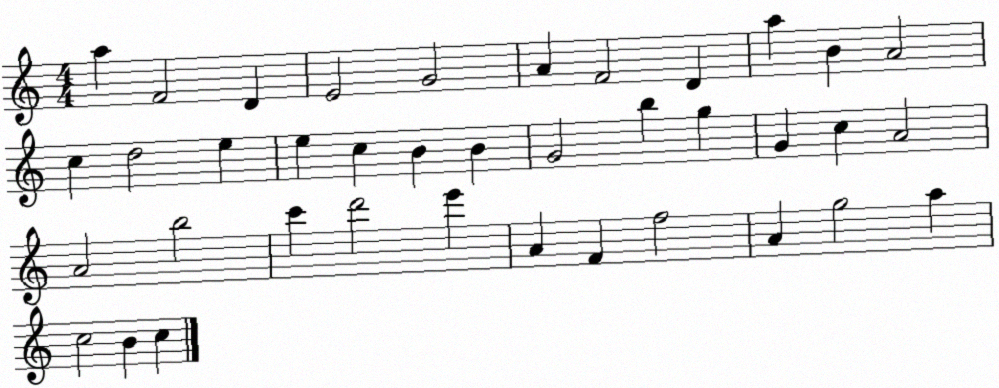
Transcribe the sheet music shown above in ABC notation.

X:1
T:
M:4/4
L:1/8
K:C
a2 F4 D2 | E4 G4 | A2 F4 D2 | a2 B2 A4 |
c2 d4 e2 | e2 c2 B2 B2 | G4 b2 g2 | G2 c2 A4 |
A4 b4 | c'2 d'4 e'2 | A2 F2 f4 | A2 g4 a2 |
c4 B2 c2 |]